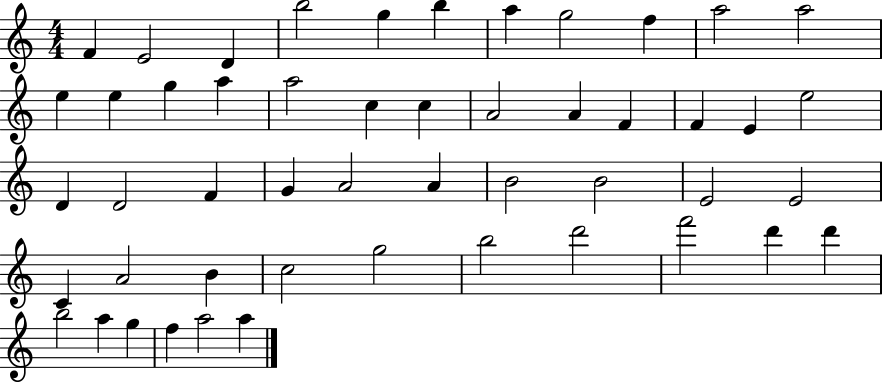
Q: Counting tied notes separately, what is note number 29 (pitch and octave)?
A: A4